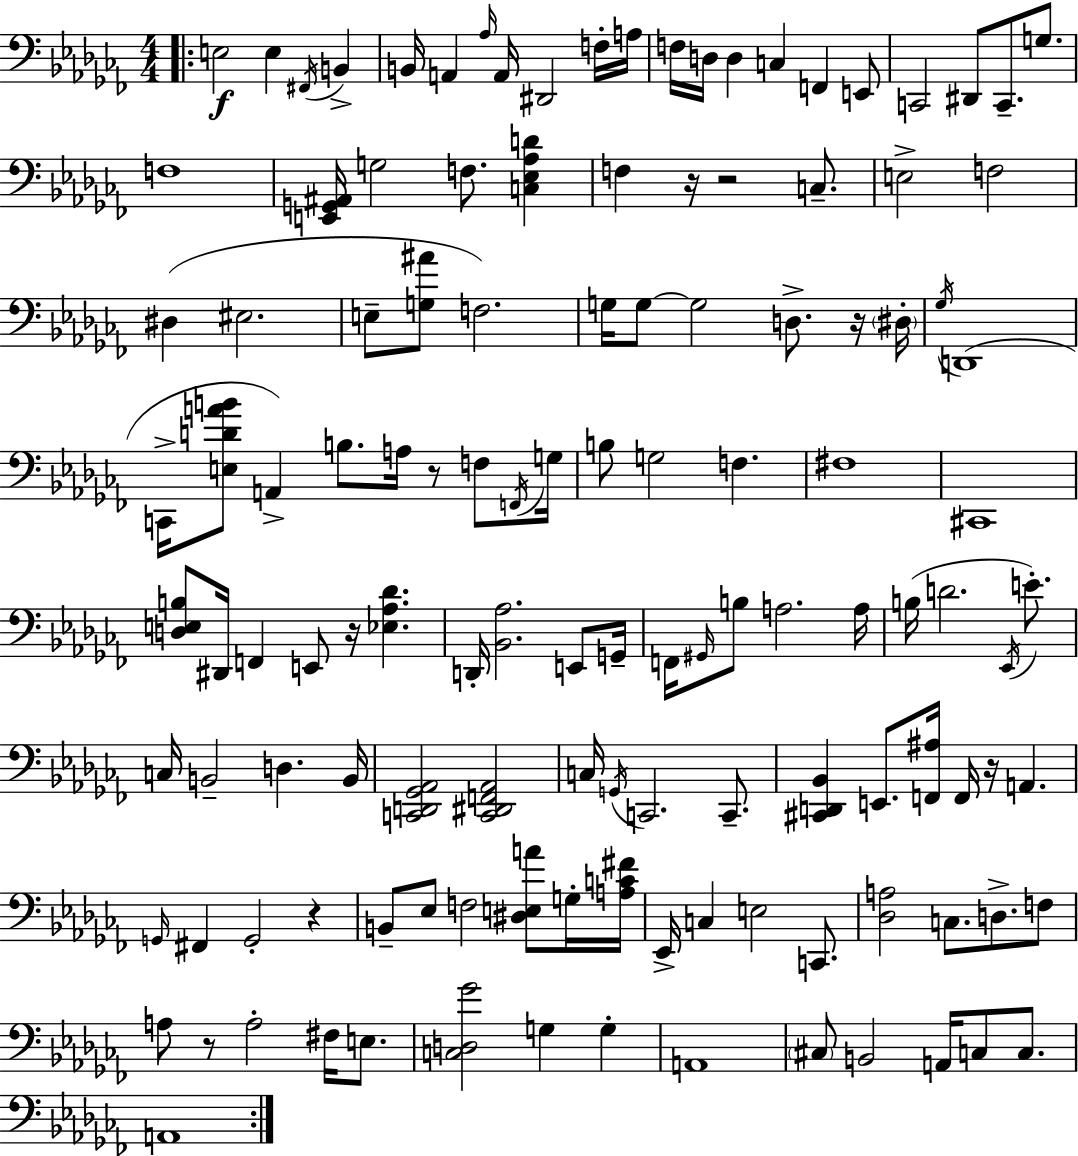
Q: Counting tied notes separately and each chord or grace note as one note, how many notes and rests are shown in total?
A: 127